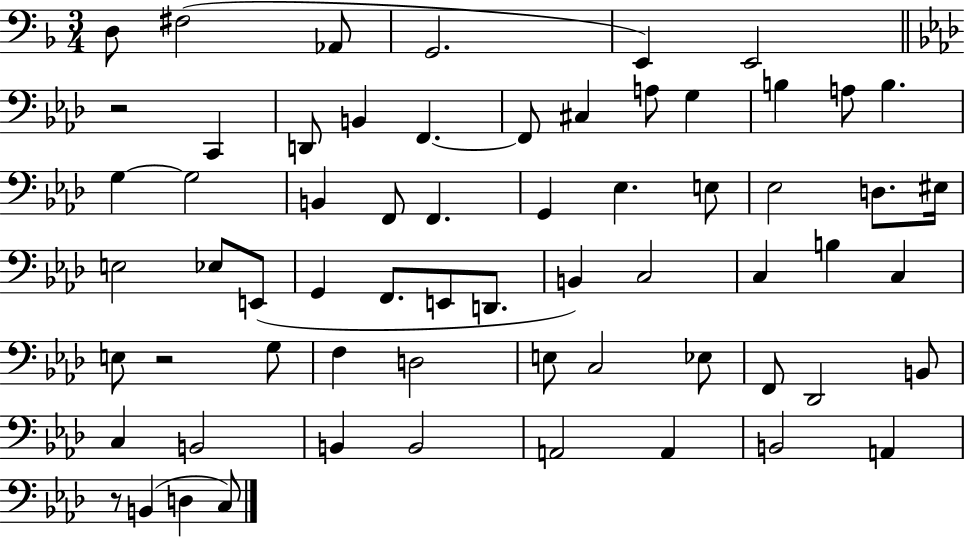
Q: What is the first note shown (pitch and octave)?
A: D3